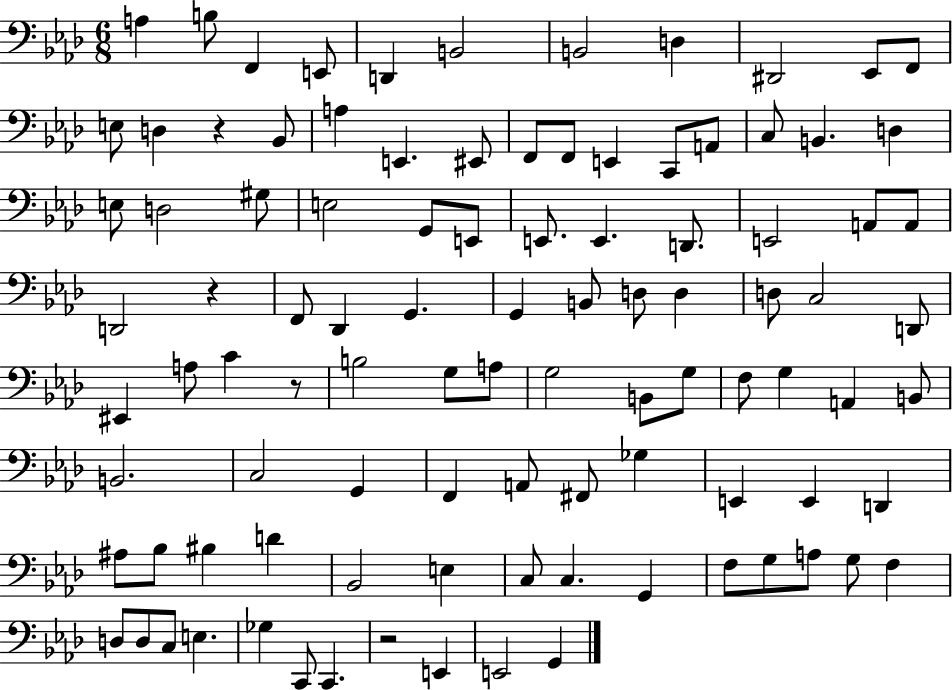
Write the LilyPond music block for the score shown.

{
  \clef bass
  \numericTimeSignature
  \time 6/8
  \key aes \major
  a4 b8 f,4 e,8 | d,4 b,2 | b,2 d4 | dis,2 ees,8 f,8 | \break e8 d4 r4 bes,8 | a4 e,4. eis,8 | f,8 f,8 e,4 c,8 a,8 | c8 b,4. d4 | \break e8 d2 gis8 | e2 g,8 e,8 | e,8. e,4. d,8. | e,2 a,8 a,8 | \break d,2 r4 | f,8 des,4 g,4. | g,4 b,8 d8 d4 | d8 c2 d,8 | \break eis,4 a8 c'4 r8 | b2 g8 a8 | g2 b,8 g8 | f8 g4 a,4 b,8 | \break b,2. | c2 g,4 | f,4 a,8 fis,8 ges4 | e,4 e,4 d,4 | \break ais8 bes8 bis4 d'4 | bes,2 e4 | c8 c4. g,4 | f8 g8 a8 g8 f4 | \break d8 d8 c8 e4. | ges4 c,8 c,4. | r2 e,4 | e,2 g,4 | \break \bar "|."
}